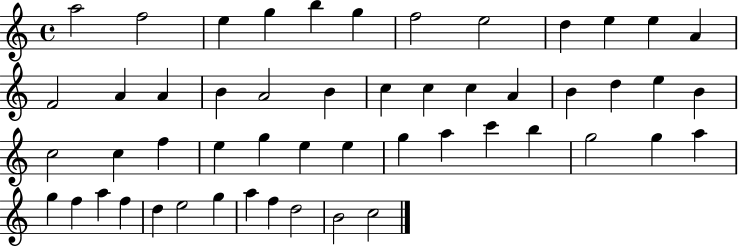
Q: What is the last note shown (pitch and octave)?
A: C5